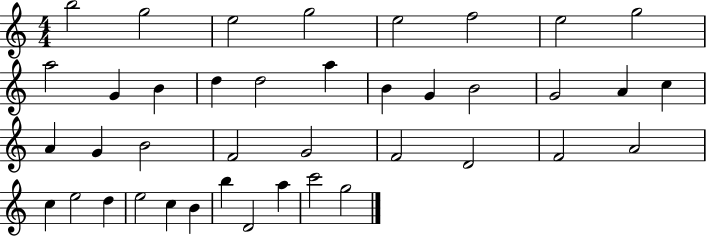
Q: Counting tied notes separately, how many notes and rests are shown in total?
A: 40